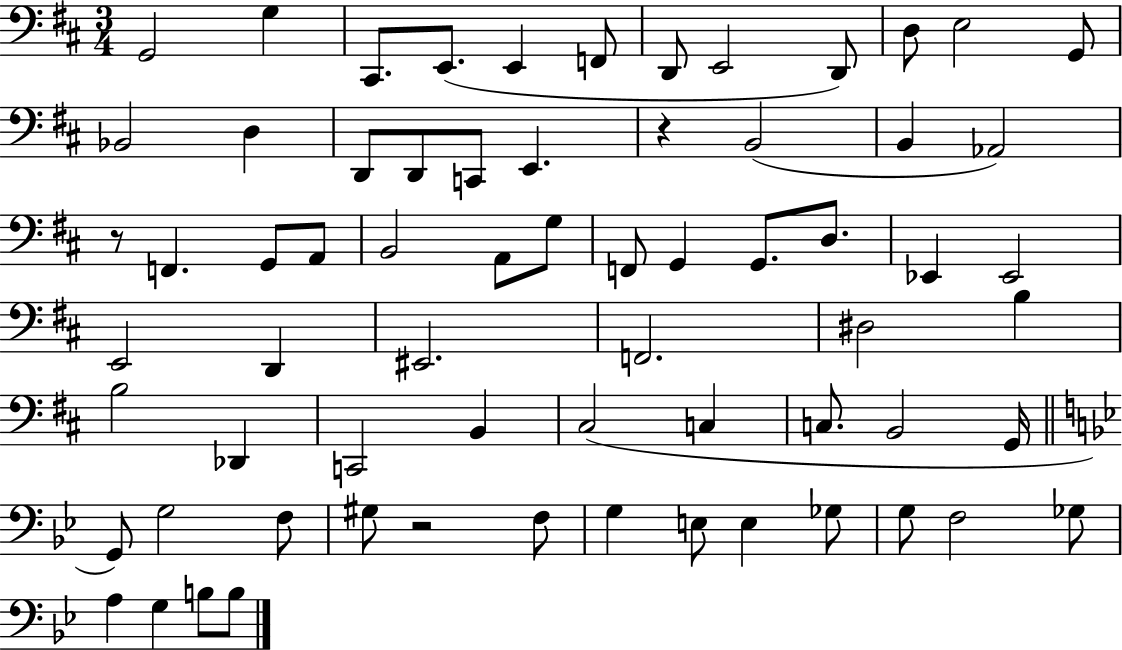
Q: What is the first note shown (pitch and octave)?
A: G2